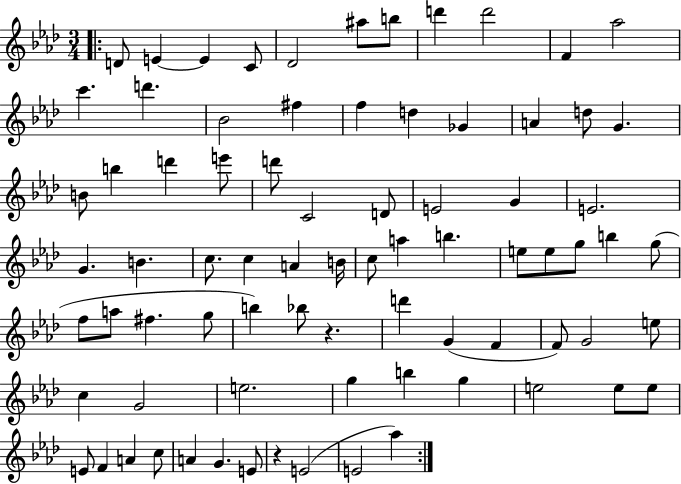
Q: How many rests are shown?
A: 2